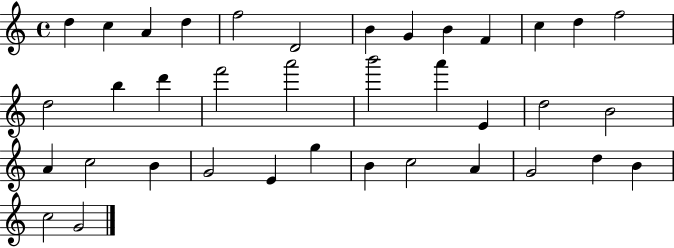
D5/q C5/q A4/q D5/q F5/h D4/h B4/q G4/q B4/q F4/q C5/q D5/q F5/h D5/h B5/q D6/q F6/h A6/h B6/h A6/q E4/q D5/h B4/h A4/q C5/h B4/q G4/h E4/q G5/q B4/q C5/h A4/q G4/h D5/q B4/q C5/h G4/h